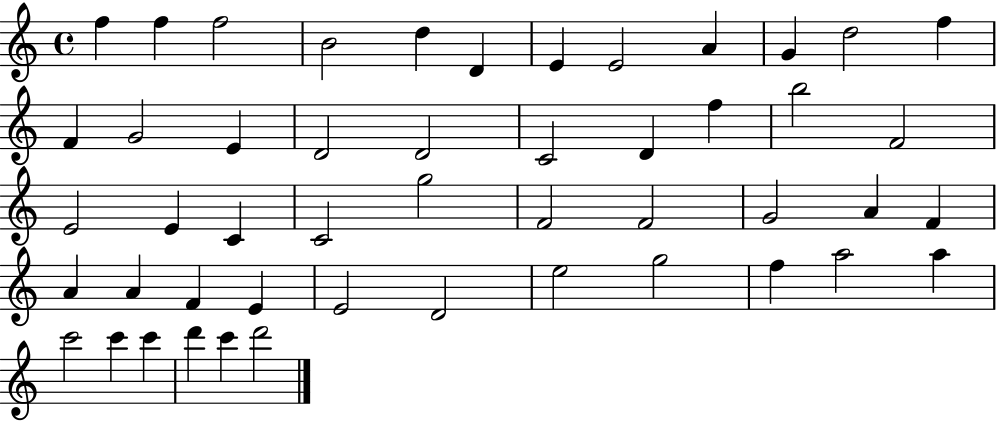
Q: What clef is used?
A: treble